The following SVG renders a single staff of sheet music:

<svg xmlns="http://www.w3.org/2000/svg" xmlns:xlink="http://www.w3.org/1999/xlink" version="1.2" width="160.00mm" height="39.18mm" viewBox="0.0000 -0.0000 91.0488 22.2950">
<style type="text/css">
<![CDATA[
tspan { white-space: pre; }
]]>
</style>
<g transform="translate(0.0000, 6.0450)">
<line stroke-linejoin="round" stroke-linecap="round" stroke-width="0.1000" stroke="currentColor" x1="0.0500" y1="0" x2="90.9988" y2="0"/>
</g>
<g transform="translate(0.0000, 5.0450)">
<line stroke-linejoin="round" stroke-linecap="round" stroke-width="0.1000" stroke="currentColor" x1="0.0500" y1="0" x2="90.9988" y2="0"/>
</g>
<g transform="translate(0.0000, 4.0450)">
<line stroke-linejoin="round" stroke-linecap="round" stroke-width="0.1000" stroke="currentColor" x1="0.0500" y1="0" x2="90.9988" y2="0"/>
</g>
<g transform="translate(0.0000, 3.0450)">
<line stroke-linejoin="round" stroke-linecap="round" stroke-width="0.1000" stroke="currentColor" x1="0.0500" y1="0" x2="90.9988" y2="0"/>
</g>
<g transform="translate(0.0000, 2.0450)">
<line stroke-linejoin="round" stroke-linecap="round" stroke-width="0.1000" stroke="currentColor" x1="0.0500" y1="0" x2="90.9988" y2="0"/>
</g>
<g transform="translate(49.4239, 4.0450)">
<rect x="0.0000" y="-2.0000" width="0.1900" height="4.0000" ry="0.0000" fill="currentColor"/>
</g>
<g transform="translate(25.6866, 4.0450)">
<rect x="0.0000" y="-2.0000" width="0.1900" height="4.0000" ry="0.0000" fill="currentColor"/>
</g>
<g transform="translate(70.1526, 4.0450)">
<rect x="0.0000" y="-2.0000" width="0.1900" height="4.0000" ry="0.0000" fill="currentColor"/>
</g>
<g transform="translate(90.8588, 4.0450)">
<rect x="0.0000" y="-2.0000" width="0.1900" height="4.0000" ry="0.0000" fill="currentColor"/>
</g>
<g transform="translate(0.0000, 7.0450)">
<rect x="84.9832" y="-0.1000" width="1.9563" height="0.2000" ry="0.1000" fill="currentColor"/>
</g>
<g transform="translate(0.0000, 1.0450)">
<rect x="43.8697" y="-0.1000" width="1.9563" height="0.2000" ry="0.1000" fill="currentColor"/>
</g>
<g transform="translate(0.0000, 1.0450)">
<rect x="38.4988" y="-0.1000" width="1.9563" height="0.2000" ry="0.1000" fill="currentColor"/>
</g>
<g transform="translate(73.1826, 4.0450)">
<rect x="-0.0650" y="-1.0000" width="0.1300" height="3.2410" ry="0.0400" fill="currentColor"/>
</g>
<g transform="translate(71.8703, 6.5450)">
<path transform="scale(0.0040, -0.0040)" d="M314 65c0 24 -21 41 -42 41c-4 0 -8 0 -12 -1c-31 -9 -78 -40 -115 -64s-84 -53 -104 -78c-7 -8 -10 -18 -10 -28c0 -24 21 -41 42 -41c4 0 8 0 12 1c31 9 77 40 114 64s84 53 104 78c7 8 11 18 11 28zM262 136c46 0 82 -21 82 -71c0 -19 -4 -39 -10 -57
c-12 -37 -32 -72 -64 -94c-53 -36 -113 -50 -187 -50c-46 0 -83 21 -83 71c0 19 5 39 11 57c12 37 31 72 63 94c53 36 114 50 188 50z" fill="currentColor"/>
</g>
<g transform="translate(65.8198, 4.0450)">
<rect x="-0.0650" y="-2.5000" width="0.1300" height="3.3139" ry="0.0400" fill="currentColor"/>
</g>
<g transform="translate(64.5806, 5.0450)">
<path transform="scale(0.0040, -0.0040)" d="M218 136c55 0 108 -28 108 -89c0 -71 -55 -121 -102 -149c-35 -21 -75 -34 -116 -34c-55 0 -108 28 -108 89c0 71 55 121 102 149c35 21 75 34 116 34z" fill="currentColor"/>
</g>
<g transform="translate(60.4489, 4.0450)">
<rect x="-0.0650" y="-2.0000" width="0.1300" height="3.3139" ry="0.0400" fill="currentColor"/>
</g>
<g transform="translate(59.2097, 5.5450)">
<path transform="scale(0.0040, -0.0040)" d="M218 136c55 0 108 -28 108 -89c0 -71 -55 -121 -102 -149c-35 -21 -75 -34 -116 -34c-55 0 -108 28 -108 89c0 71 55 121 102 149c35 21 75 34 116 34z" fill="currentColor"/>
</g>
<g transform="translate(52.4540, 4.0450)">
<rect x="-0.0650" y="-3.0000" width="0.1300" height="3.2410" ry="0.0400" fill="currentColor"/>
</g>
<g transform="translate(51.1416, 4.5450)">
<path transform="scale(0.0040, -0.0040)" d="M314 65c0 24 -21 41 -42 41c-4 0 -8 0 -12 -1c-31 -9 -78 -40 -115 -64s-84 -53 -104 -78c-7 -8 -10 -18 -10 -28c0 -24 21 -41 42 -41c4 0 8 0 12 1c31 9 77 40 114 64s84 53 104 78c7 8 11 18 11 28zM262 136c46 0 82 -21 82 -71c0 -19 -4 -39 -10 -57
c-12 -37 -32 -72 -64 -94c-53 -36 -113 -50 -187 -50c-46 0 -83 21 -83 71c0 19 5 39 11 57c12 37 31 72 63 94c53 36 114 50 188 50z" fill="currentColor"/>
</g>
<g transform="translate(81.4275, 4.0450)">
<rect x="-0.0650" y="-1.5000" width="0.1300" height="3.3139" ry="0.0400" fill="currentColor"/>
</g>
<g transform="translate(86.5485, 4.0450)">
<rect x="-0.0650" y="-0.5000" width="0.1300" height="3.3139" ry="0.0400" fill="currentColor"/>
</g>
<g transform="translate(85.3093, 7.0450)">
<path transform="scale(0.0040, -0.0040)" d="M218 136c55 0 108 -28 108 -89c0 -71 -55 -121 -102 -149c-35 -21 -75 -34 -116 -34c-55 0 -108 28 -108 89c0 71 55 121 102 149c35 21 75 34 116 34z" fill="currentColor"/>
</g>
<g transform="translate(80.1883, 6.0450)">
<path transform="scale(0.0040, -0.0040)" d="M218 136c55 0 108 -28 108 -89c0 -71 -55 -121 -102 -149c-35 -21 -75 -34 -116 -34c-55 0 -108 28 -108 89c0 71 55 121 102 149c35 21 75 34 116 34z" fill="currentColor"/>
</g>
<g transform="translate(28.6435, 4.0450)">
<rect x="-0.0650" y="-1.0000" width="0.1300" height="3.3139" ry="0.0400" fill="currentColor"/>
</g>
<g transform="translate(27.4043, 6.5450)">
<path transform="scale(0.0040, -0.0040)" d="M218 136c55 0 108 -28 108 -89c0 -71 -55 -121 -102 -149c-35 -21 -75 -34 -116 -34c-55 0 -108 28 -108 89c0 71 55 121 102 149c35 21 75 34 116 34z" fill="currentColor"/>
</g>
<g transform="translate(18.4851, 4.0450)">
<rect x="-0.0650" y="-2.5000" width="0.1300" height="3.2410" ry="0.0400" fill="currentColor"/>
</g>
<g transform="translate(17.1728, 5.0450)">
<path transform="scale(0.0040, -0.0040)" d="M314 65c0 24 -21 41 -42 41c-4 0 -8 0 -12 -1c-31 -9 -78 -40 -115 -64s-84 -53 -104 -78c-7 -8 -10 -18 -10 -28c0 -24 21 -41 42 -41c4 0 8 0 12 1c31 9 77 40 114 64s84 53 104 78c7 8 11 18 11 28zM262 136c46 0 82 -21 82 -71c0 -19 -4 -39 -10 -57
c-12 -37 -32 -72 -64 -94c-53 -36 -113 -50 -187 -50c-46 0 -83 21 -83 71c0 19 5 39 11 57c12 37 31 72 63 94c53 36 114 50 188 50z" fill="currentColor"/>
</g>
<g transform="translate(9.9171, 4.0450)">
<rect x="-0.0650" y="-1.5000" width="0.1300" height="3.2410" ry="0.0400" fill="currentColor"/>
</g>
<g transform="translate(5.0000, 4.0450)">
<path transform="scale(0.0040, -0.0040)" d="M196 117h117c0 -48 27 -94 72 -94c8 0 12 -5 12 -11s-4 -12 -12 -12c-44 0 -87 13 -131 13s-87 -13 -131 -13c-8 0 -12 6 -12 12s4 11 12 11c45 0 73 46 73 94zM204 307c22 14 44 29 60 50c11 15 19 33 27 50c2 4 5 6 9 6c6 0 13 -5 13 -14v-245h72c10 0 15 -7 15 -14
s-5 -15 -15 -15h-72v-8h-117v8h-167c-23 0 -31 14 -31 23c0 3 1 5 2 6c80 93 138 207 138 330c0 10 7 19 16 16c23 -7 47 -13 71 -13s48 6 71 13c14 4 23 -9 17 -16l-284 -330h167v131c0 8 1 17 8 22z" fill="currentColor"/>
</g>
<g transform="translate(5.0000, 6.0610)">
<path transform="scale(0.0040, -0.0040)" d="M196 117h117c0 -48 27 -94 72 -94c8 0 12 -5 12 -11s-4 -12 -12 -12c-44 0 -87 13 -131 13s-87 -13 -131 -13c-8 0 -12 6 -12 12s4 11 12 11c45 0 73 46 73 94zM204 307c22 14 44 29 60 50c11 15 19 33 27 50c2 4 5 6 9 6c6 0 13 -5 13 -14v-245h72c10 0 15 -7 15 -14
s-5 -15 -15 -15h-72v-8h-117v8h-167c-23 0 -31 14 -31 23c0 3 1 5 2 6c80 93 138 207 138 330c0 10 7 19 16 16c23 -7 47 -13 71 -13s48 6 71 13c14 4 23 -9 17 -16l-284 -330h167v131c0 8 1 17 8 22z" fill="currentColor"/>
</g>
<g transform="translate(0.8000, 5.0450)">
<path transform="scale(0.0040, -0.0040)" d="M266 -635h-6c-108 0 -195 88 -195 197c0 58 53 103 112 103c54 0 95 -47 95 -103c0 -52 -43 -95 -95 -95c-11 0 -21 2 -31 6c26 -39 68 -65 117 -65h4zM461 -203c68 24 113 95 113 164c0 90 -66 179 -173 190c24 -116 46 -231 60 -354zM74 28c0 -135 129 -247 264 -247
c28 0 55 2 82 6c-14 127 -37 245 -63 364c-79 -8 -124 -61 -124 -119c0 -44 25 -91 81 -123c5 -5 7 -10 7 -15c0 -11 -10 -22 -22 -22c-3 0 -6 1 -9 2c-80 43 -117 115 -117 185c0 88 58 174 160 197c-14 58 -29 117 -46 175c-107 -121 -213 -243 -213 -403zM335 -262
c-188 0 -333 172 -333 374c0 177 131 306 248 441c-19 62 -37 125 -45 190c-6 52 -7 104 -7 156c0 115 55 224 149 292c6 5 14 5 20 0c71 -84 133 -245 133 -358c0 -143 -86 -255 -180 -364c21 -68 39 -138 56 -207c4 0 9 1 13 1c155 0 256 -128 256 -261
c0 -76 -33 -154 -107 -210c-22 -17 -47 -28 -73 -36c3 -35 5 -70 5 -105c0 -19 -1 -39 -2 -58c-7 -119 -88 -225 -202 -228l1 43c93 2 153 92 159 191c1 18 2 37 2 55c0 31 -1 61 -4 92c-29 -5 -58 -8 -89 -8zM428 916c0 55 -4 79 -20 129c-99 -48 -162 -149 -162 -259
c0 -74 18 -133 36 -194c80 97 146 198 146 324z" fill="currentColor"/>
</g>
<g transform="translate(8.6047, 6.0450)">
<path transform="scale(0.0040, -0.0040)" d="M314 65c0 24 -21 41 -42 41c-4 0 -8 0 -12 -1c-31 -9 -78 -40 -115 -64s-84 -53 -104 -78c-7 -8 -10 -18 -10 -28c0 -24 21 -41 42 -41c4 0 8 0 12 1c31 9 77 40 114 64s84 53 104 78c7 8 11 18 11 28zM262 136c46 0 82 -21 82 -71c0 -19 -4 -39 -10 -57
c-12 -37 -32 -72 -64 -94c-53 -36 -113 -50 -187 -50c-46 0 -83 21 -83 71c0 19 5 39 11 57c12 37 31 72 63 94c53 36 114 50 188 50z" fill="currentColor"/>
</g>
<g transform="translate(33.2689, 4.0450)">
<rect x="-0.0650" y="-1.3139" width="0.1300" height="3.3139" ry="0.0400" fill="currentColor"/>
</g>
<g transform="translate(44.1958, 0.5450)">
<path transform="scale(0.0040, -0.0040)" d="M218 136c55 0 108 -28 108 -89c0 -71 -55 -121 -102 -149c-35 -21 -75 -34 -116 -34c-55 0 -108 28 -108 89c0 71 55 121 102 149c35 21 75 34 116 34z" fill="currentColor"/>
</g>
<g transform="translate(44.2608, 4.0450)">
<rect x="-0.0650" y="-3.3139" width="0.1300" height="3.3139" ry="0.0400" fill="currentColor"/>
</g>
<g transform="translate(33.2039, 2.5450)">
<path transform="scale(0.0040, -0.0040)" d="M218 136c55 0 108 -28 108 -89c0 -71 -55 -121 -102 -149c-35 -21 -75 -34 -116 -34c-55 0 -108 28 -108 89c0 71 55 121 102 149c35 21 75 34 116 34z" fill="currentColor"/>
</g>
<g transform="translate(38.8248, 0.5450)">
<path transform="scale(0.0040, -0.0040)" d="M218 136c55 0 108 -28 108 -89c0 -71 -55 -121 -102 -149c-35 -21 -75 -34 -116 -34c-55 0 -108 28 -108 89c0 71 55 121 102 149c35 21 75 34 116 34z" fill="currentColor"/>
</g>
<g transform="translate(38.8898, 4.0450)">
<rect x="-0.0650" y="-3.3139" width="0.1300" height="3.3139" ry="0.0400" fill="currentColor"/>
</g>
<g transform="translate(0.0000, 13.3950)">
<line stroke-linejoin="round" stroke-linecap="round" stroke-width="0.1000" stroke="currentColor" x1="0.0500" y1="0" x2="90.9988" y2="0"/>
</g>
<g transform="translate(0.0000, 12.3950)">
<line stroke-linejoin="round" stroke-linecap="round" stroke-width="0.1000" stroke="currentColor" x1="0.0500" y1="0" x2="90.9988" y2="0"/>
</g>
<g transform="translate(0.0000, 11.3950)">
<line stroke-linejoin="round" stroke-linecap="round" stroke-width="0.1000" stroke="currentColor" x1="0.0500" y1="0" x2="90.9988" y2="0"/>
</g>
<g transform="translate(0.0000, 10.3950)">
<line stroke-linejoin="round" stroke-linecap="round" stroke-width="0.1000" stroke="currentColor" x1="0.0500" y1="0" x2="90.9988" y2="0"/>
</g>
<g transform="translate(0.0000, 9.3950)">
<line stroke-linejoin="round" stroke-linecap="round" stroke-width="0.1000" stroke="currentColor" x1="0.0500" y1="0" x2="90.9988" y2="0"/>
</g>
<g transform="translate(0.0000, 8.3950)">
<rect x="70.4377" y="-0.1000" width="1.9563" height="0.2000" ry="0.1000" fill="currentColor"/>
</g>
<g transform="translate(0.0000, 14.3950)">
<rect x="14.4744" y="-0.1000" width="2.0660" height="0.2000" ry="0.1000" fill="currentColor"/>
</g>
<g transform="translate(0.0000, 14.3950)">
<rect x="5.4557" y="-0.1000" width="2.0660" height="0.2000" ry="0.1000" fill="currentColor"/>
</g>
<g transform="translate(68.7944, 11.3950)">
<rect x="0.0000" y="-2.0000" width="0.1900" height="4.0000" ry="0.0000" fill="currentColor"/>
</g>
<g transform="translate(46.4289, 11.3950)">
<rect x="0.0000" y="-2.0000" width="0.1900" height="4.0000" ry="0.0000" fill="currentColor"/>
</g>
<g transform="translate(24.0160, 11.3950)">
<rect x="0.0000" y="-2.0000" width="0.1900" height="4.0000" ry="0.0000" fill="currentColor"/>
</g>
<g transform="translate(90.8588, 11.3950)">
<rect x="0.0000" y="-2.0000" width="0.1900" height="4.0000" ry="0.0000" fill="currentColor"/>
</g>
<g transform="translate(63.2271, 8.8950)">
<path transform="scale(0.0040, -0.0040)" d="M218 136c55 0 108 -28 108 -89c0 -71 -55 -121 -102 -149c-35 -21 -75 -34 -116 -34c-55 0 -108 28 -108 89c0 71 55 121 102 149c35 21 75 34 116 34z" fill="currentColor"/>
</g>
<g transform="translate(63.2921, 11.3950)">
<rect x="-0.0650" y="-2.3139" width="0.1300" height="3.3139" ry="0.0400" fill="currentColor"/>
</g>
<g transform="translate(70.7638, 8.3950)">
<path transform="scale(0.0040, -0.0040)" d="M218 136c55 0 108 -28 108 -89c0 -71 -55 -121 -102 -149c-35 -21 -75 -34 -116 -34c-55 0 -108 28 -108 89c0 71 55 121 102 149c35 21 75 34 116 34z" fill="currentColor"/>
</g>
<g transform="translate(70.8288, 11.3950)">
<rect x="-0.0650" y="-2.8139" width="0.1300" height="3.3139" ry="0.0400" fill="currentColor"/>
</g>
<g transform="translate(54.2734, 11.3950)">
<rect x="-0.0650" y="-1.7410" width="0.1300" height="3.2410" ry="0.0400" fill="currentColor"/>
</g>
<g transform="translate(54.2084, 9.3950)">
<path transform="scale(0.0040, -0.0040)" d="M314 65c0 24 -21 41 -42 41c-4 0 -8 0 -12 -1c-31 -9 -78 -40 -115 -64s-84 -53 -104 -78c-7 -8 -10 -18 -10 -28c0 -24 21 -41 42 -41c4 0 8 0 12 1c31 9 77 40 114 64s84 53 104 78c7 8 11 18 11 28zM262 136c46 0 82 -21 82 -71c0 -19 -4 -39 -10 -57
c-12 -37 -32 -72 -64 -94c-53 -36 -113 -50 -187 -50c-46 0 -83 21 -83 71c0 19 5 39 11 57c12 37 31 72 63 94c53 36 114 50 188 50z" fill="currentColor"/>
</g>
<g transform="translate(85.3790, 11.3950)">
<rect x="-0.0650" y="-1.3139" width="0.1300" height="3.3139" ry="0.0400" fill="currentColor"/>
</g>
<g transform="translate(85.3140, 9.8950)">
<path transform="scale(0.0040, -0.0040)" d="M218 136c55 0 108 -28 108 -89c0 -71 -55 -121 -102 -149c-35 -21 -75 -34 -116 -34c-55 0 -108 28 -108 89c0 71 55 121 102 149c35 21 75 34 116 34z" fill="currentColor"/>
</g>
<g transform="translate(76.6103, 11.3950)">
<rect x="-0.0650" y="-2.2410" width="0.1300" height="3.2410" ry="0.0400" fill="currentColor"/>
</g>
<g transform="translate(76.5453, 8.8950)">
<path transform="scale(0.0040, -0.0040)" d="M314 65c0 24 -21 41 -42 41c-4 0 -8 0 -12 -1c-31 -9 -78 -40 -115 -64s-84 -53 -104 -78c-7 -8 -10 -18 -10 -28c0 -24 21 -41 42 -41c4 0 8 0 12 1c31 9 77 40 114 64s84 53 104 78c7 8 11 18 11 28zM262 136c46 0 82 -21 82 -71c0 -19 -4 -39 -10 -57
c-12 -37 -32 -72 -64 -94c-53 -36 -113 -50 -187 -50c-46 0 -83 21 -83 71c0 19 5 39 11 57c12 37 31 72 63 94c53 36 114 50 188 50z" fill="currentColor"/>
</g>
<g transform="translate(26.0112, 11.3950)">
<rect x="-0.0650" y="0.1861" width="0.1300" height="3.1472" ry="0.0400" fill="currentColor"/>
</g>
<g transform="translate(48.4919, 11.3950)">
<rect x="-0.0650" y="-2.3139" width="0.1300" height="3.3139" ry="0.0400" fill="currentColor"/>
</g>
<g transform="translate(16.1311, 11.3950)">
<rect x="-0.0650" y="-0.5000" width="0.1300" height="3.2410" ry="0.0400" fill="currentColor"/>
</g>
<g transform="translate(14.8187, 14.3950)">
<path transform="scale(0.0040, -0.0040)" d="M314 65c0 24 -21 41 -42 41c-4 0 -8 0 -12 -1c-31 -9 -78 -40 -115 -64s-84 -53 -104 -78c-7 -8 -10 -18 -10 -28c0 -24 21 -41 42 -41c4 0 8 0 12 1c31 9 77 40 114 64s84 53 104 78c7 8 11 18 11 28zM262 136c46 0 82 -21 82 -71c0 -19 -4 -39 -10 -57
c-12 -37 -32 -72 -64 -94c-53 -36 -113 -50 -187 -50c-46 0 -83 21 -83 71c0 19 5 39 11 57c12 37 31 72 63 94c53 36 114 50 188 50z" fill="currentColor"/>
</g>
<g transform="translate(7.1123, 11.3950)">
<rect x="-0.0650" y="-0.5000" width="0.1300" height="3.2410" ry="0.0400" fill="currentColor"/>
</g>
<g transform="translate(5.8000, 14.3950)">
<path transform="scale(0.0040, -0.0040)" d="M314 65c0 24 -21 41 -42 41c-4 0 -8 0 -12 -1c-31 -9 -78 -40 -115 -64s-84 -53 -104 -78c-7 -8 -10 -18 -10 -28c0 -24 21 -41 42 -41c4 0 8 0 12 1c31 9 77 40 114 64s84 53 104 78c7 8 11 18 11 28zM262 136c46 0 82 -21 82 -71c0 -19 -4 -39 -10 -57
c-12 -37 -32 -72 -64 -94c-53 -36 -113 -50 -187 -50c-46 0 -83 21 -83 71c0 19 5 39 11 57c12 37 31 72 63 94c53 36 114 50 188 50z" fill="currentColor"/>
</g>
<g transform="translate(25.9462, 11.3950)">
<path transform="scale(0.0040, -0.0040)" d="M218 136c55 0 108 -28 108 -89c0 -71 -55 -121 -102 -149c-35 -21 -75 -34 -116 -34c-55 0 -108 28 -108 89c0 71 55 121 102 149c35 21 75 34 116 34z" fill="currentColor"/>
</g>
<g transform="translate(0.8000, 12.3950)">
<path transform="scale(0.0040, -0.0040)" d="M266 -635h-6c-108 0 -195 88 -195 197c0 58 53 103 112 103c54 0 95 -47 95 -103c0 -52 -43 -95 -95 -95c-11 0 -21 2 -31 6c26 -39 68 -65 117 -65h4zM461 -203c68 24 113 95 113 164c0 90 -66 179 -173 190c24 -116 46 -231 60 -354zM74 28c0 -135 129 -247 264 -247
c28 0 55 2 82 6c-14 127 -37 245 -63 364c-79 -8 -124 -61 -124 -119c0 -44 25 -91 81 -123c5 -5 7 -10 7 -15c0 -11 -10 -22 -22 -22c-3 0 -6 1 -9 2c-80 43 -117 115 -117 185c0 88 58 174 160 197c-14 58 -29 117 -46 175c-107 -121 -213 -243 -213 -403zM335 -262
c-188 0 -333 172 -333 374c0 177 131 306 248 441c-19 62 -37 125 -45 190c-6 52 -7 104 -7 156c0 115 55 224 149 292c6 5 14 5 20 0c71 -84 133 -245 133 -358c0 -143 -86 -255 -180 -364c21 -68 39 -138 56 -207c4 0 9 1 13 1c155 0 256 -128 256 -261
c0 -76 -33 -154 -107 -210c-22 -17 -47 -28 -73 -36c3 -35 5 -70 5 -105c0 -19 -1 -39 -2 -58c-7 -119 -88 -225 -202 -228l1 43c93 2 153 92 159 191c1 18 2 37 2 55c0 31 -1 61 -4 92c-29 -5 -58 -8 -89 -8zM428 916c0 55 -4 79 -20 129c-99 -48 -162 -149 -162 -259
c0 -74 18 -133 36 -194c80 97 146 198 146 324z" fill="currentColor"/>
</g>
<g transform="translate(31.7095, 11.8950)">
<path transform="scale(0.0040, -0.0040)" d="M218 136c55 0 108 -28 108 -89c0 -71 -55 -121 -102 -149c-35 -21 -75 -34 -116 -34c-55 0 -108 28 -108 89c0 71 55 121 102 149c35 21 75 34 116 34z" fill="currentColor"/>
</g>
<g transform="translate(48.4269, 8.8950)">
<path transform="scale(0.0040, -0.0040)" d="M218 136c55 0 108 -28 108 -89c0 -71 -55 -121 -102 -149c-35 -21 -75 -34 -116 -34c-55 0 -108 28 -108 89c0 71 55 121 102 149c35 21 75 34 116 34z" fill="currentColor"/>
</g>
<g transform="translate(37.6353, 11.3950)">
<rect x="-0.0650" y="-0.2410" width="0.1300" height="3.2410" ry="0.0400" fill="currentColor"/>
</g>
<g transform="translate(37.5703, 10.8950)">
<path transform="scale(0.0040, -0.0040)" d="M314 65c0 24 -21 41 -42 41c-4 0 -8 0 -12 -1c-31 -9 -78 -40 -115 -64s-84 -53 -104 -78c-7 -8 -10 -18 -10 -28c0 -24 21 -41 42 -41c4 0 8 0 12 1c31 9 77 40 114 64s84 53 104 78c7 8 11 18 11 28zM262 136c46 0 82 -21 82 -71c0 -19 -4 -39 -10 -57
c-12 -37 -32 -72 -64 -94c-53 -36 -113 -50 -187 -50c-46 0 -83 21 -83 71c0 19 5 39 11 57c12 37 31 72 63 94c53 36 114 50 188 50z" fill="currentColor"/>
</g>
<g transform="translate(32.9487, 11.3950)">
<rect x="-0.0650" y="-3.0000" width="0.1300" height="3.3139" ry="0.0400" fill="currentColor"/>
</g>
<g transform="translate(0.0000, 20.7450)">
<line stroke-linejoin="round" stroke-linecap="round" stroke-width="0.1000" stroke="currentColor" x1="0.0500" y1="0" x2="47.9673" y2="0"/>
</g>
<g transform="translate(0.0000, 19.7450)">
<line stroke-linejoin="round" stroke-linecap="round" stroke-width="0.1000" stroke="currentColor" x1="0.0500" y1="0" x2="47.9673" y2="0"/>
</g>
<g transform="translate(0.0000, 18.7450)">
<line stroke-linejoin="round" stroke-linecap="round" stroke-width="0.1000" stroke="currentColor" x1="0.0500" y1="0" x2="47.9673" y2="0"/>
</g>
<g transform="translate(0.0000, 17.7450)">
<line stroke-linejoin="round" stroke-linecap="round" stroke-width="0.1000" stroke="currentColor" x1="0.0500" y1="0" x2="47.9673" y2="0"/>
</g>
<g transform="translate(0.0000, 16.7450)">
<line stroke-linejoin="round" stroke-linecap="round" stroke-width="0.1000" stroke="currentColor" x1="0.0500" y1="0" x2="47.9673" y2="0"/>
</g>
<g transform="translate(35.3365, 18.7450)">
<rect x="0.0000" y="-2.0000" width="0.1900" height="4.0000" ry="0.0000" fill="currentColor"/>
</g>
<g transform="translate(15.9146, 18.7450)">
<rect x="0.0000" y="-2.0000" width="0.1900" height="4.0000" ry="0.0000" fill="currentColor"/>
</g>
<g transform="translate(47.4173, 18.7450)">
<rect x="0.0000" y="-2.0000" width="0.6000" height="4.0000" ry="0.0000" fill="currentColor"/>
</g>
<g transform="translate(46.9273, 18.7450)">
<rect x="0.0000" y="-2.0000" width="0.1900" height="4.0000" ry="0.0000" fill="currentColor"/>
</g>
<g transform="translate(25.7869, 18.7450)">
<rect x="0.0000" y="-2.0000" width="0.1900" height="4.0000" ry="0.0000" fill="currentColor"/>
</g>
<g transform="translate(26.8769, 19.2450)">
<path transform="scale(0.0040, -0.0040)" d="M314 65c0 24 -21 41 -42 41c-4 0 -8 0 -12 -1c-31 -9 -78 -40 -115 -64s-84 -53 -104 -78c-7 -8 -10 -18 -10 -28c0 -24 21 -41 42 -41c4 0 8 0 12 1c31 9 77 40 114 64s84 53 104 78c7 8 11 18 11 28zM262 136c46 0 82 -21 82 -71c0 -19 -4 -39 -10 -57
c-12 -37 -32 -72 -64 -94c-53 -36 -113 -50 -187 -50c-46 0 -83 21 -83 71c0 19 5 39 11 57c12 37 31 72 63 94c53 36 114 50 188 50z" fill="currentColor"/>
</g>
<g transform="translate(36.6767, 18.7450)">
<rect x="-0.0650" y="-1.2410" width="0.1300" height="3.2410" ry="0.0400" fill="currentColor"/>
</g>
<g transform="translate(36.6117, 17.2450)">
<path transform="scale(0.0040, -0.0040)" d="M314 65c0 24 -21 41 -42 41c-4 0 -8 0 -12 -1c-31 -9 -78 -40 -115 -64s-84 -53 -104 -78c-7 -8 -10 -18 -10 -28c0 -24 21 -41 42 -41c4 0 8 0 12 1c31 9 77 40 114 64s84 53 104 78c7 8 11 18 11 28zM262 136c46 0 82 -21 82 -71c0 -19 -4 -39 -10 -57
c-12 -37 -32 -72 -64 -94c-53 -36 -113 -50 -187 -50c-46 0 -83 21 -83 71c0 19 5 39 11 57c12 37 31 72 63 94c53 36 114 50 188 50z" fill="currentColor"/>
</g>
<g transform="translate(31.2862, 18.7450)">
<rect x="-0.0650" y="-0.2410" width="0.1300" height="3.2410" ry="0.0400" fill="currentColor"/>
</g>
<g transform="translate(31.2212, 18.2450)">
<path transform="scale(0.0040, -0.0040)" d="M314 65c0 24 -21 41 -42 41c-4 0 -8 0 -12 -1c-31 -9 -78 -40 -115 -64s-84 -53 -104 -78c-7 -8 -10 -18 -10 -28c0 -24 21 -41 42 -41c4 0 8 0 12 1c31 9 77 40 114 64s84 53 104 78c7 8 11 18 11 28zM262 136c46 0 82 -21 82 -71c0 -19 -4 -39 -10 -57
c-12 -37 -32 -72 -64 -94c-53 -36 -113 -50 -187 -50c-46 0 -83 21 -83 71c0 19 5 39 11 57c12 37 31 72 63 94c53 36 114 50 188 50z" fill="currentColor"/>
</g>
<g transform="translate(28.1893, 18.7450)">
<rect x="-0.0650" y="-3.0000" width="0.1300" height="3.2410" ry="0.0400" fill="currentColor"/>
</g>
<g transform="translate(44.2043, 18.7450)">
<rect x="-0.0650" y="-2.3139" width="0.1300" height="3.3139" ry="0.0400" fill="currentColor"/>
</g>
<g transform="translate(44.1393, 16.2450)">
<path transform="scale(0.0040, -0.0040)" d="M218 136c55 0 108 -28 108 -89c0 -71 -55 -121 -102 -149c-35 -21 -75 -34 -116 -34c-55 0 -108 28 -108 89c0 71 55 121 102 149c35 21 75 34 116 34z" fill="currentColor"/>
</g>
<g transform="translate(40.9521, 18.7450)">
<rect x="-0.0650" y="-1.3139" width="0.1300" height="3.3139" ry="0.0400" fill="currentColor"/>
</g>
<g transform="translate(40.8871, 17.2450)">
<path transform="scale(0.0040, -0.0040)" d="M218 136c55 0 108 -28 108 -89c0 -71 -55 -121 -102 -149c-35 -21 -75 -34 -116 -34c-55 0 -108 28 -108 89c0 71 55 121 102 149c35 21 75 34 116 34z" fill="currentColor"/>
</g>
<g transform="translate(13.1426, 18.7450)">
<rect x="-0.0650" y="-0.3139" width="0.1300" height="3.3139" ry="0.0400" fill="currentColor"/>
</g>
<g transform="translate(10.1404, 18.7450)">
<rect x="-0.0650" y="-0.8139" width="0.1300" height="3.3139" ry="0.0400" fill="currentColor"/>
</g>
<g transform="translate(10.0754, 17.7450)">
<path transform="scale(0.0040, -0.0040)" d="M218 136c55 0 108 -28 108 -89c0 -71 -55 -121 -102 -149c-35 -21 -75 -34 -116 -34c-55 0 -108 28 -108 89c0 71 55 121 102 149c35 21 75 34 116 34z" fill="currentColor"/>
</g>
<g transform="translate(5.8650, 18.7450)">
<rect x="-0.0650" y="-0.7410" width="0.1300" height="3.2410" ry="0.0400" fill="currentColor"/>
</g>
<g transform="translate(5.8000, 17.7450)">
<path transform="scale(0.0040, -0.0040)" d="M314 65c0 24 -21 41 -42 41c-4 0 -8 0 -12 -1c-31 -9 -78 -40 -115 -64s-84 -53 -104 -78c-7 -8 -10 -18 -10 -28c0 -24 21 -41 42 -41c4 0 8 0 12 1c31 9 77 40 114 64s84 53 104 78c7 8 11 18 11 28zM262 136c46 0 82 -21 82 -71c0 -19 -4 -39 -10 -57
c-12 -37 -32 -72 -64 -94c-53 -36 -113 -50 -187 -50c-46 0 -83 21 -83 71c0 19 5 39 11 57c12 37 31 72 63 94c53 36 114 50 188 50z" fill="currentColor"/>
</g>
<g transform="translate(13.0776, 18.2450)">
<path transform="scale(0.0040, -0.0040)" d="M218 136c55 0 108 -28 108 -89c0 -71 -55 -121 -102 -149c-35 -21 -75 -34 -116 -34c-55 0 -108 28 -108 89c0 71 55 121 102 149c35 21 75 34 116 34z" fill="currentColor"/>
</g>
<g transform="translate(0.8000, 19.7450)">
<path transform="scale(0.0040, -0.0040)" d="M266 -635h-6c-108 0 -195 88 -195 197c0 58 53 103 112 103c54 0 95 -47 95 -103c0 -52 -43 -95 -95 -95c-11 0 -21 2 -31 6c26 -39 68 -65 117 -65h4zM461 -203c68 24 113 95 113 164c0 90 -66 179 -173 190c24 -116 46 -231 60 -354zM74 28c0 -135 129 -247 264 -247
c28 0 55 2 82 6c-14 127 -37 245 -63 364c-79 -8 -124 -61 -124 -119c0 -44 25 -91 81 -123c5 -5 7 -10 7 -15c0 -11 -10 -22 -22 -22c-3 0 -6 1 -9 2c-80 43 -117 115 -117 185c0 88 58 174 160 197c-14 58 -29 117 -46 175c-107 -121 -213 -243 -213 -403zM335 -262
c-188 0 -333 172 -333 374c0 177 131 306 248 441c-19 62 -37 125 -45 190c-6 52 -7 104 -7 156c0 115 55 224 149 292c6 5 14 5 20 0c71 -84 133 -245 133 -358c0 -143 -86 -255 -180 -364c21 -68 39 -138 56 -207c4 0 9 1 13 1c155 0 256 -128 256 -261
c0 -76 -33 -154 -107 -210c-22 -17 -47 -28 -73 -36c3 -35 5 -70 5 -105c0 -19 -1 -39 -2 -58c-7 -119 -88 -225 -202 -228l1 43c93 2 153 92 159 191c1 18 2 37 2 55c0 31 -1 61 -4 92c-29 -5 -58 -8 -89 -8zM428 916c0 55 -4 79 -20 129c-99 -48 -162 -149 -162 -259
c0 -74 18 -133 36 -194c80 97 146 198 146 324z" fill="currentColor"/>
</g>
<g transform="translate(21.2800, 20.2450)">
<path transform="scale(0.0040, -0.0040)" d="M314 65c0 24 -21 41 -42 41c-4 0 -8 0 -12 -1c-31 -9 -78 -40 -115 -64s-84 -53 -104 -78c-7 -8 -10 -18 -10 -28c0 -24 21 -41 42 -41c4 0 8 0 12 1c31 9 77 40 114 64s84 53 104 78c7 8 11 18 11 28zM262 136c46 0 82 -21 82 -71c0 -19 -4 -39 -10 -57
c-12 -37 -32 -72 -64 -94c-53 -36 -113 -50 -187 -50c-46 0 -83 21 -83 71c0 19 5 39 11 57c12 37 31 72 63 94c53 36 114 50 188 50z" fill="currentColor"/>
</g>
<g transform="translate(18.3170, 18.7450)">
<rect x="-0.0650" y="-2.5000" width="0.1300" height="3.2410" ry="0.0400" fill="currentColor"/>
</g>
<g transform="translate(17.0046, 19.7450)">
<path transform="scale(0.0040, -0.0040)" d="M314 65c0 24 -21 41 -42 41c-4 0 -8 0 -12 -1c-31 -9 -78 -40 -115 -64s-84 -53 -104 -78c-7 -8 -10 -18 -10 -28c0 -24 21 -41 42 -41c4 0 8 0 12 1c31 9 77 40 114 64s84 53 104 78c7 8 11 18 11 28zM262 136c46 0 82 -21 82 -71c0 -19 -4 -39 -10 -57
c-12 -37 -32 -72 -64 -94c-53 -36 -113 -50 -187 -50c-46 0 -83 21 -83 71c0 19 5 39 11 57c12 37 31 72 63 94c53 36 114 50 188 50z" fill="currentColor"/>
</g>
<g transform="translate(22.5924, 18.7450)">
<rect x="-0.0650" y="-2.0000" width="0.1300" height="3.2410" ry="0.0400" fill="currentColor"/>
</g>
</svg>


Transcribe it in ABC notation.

X:1
T:
M:4/4
L:1/8
K:C
E4 G4 | D2 e2 b2 b2 | A4 F2 G2 | D4 E2 C2 |
C4 C4 | B2 A2 c4 | g2 f4 g2 | a2 g4 e2 |
d4 d2 c2 | G4 F4 | A4 c4 | e4 e2 g2 |]